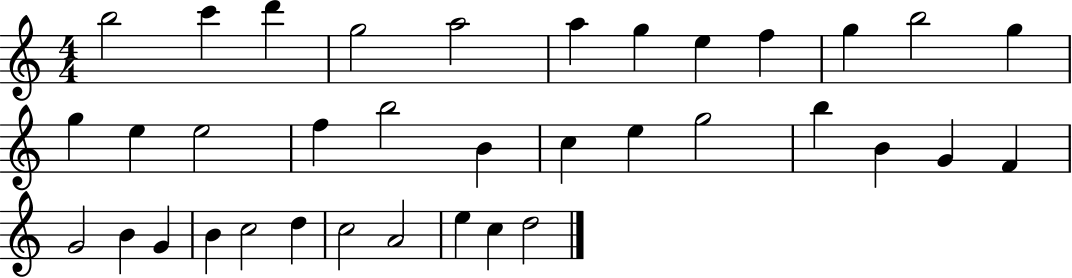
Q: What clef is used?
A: treble